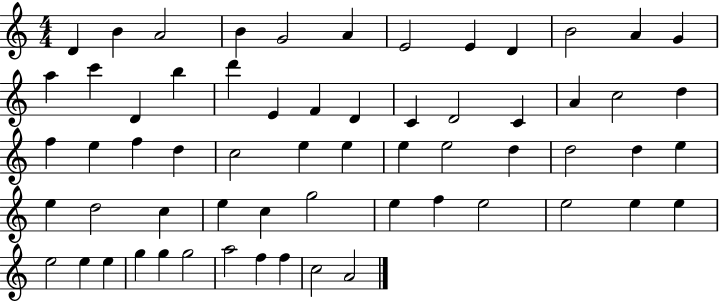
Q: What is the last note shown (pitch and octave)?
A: A4